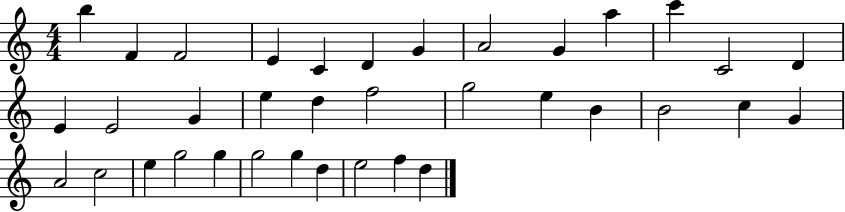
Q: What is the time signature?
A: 4/4